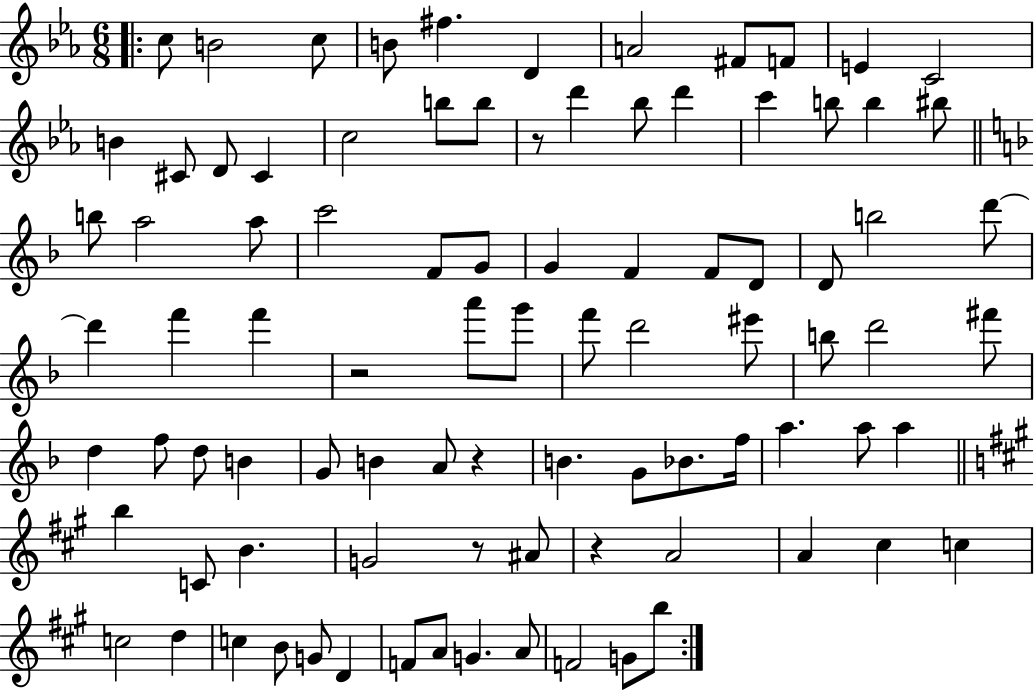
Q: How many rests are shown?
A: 5